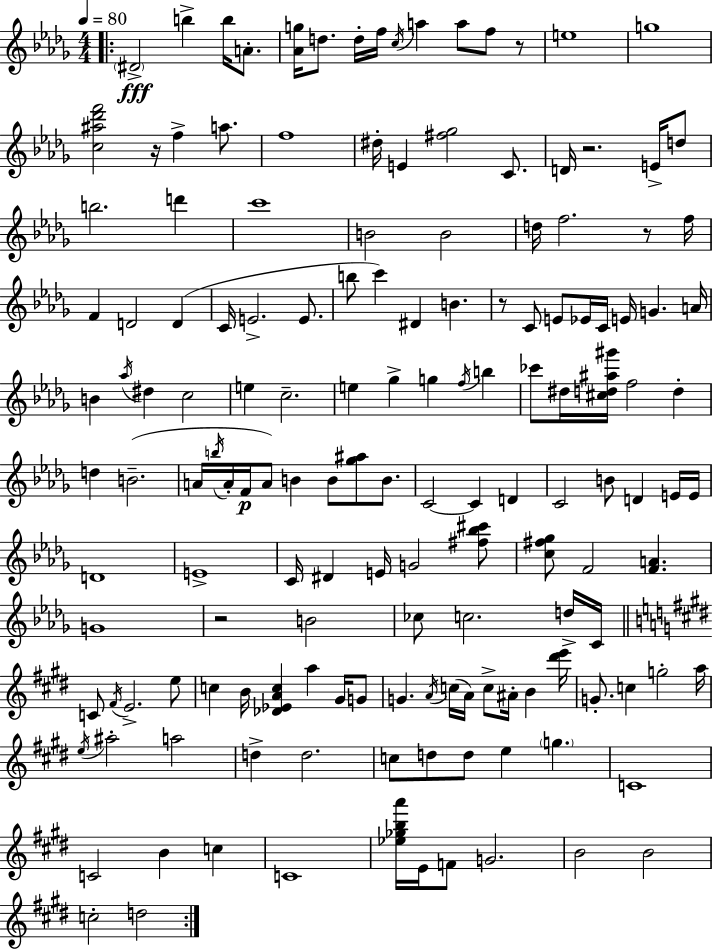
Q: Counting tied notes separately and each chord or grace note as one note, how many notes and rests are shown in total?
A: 152